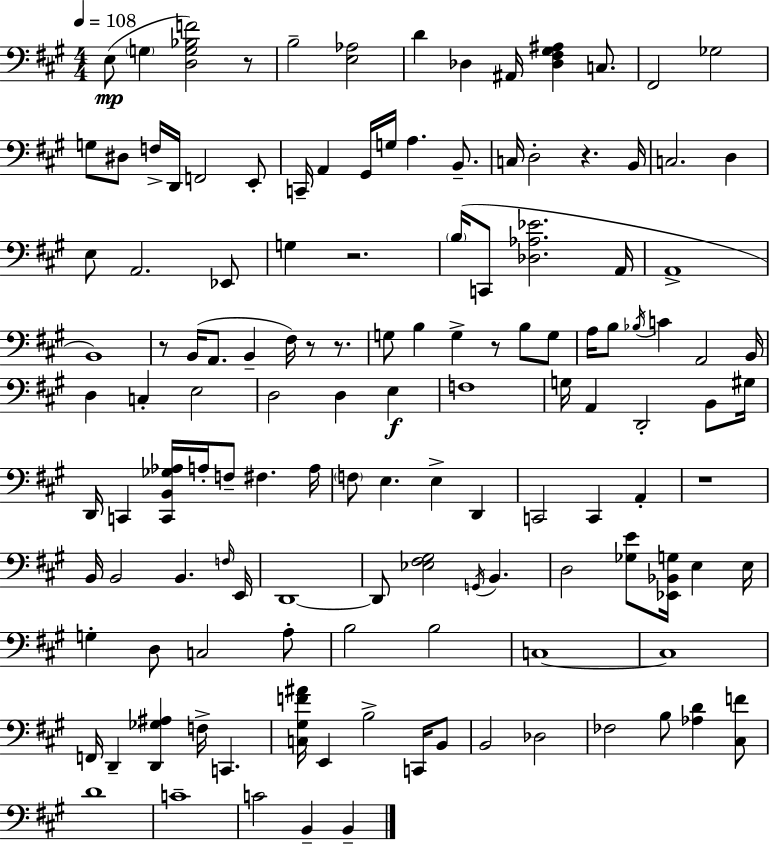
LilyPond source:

{
  \clef bass
  \numericTimeSignature
  \time 4/4
  \key a \major
  \tempo 4 = 108
  e8(\mp \parenthesize g4 <d g bes f'>2) r8 | b2-- <e aes>2 | d'4 des4 ais,16 <des fis gis ais>4 c8. | fis,2 ges2 | \break g8 dis8 f16-> d,16 f,2 e,8-. | c,16-- a,4 gis,16 g16 a4. b,8.-- | c16 d2-. r4. b,16 | c2. d4 | \break e8 a,2. ees,8 | g4 r2. | \parenthesize b16( c,8 <des aes ees'>2. a,16 | a,1-> | \break b,1) | r8 b,16( a,8. b,4-- fis16) r8 r8. | g8 b4 g4-> r8 b8 g8 | a16 b8 \acciaccatura { bes16 } c'4 a,2 b,16 | \break d4 c4-. e2 | d2 d4 e4\f | f1 | g16 a,4 d,2-. b,8 gis16 | \break d,16 c,4 <c, b, ges aes>16 a16-. f8-- fis4. a16 | \parenthesize f8 e4. e4-> d,4 | c,2 c,4 a,4-. | r1 | \break b,16 b,2 b,4. \grace { f16 } e,16 | d,1~ | d,8 <ees fis gis>2 \acciaccatura { g,16 } b,4. | d2 <ges e'>8 <ees, bes, g>16 e4 e16 | \break g4-. d8 c2 a8-. | b2 b2 | c1~ | c1 | \break f,16 d,4-- <d, ges ais>4 f16-> c,4. | <c gis f' ais'>16 e,4 b2-> c,16 b,8 | b,2 des2 | fes2 b8 <aes d'>4 <cis f'>8 | \break d'1 | c'1-- | c'2 b,4-- b,4-- | \bar "|."
}